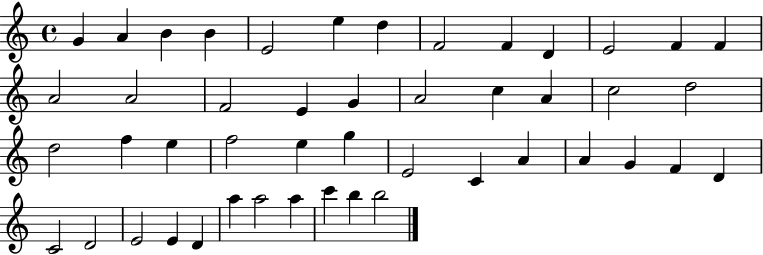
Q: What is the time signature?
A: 4/4